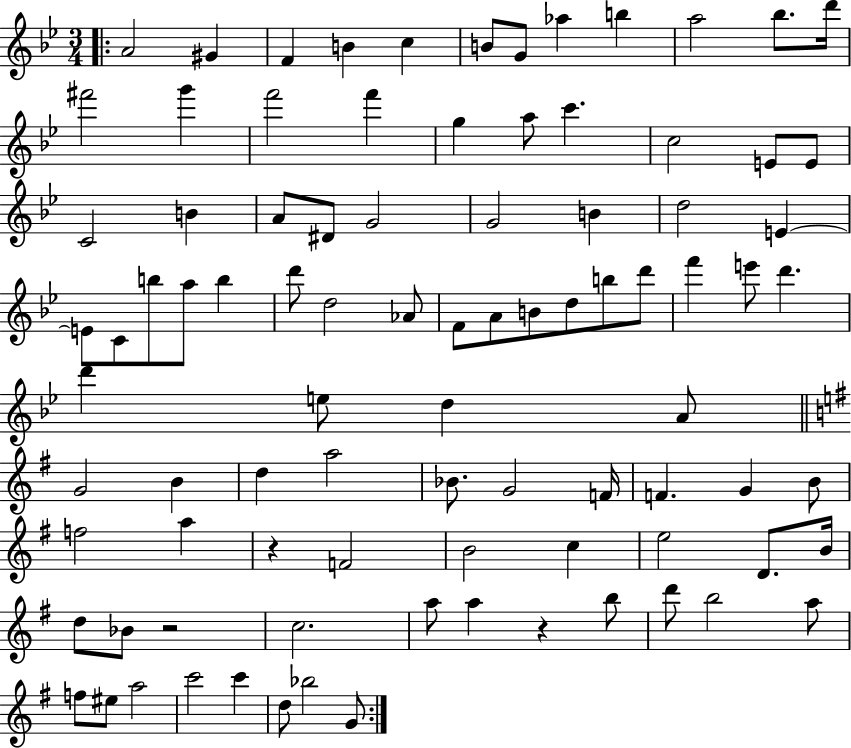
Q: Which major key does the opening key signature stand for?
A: Bb major